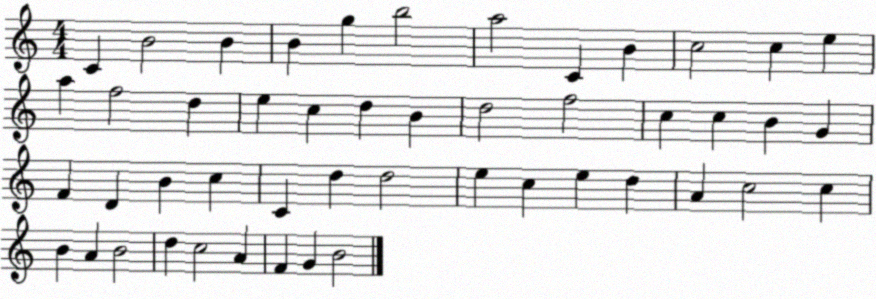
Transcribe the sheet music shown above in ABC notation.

X:1
T:
M:4/4
L:1/8
K:C
C2 B4 B2 | B2 g2 b4 | a4 C2 B2 | c4 c2 e2 |
a2 f4 d2 | e2 c2 d2 B2 | d4 f4 | c2 c2 B2 G2 |
F2 D2 B2 c2 | C2 d2 d4 | e2 c2 e2 d2 | A2 c4 c2 |
B2 A2 B4 | d2 c4 A2 | F2 G2 B4 |]